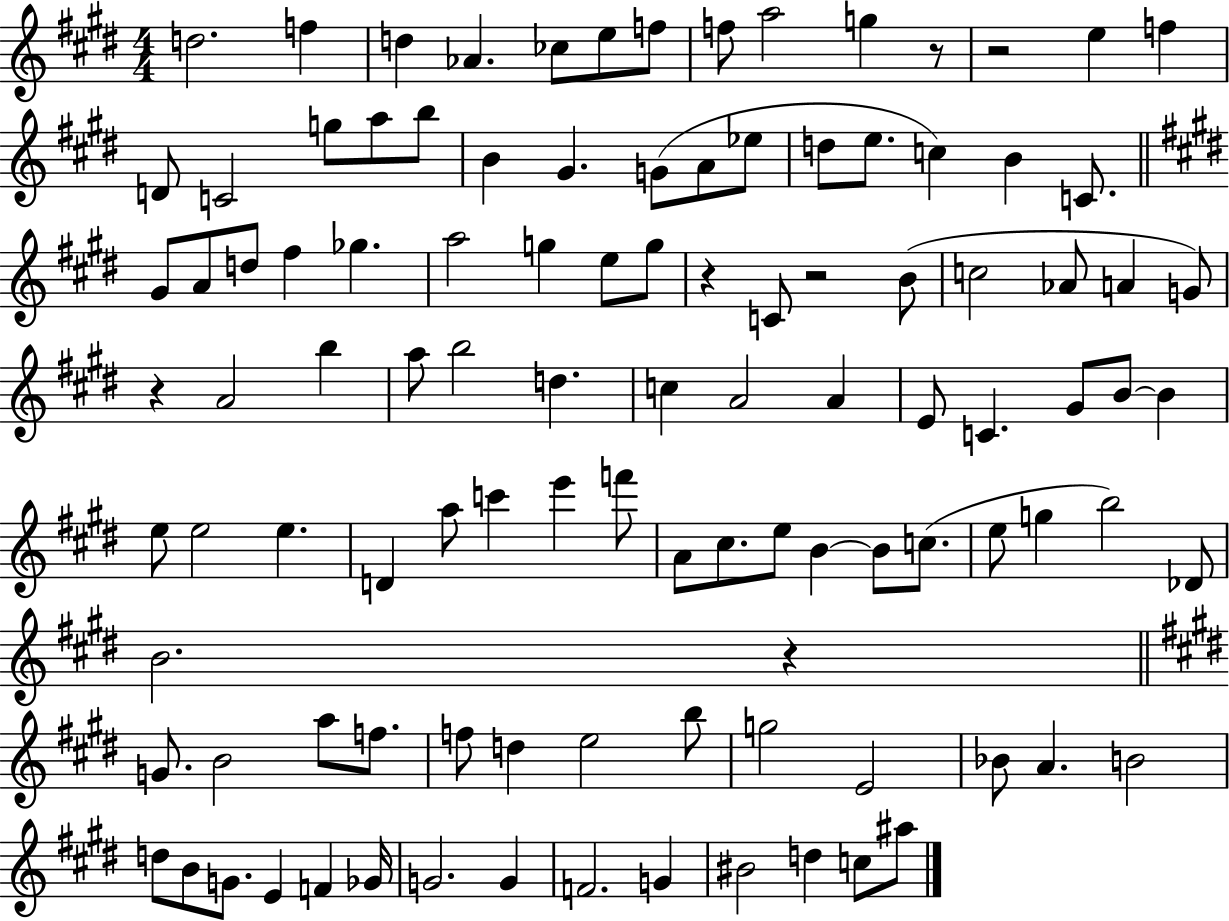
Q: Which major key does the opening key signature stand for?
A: E major